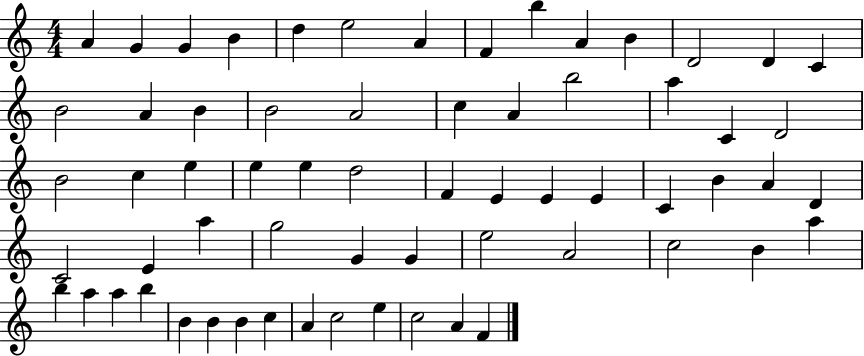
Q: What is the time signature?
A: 4/4